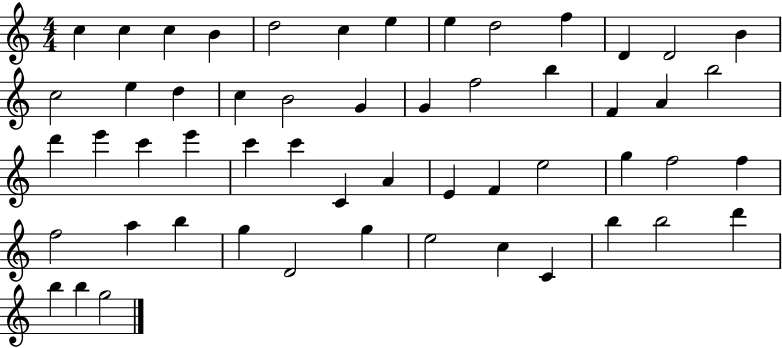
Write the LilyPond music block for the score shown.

{
  \clef treble
  \numericTimeSignature
  \time 4/4
  \key c \major
  c''4 c''4 c''4 b'4 | d''2 c''4 e''4 | e''4 d''2 f''4 | d'4 d'2 b'4 | \break c''2 e''4 d''4 | c''4 b'2 g'4 | g'4 f''2 b''4 | f'4 a'4 b''2 | \break d'''4 e'''4 c'''4 e'''4 | c'''4 c'''4 c'4 a'4 | e'4 f'4 e''2 | g''4 f''2 f''4 | \break f''2 a''4 b''4 | g''4 d'2 g''4 | e''2 c''4 c'4 | b''4 b''2 d'''4 | \break b''4 b''4 g''2 | \bar "|."
}